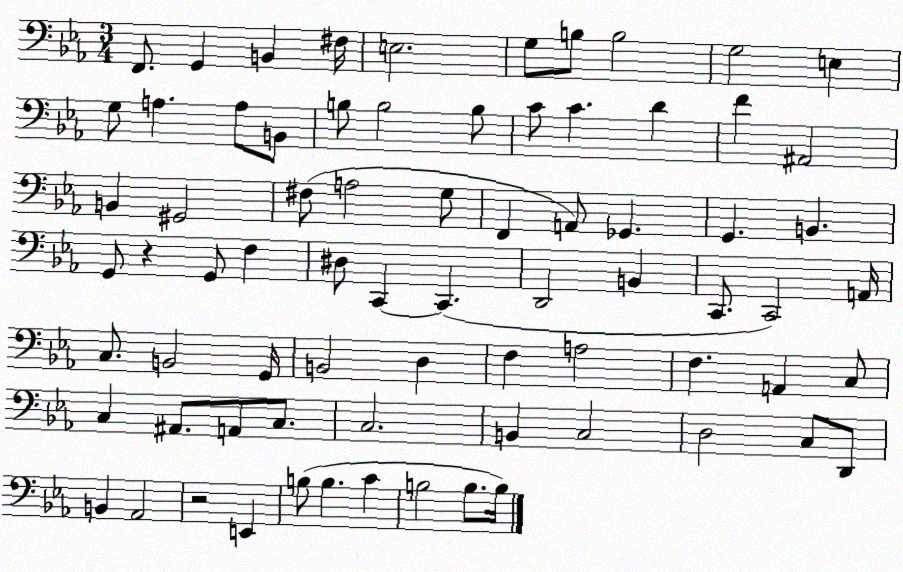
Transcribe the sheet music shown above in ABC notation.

X:1
T:
M:3/4
L:1/8
K:Eb clef=bass
F,,3/2 G,,2 =B,,2 ^F,/2 | =E,6 | G, =B, =B,4 | G,4 =E,2 |
G, =A,3 =A, =B,, | =B, =B,4 =B, | C C3 D2 | F2 ^A,,4 |
=B,,2 ^G,,4 | (^F, =A,4 G, | F,,2 =A,,) _G,,3 | G,,3 =B,,3 |
G,, z2 G,, F,2 | ^D, C,,2- (C,,3 | D,,4 =B,,2 | C,,3/2 C,,4) =A,,/2 |
C,3/2 =B,,4 G,,/2 | =B,,4 D,2 | F,2 =A,4 | F,3 =A,,2 C, |
C,2 ^A,,3/2 =A,, C,3/2 | C,6 | =B,,2 C,4 | D,4 C, D,, |
=B,,2 A,,4 | z4 =E,,2 | (=B, =B,3 C2 | =B,4 =B,3/2 =B,/2) |]